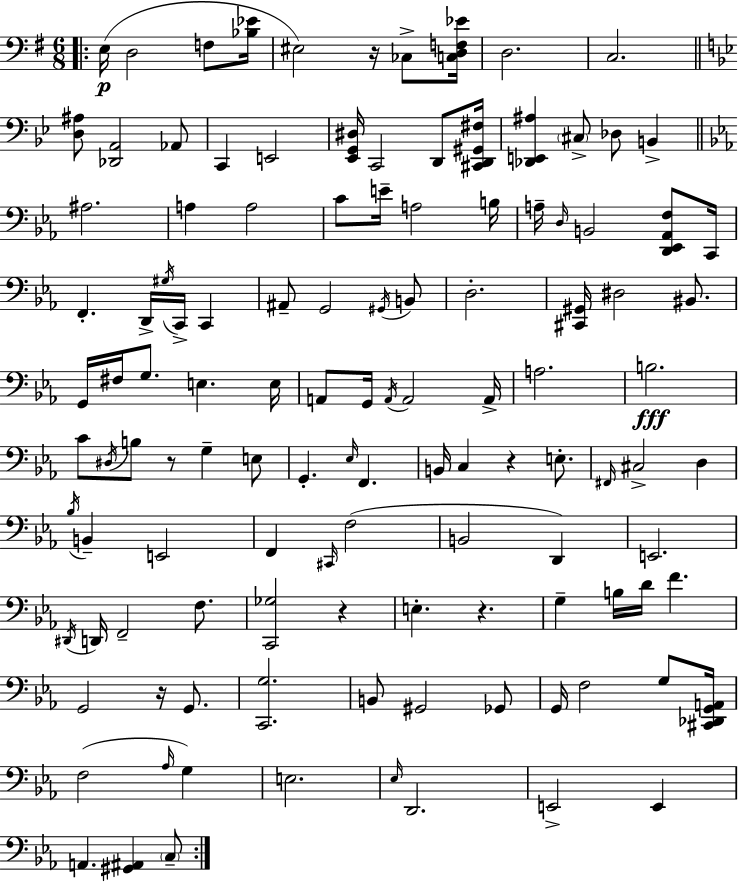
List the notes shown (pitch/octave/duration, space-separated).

E3/s D3/h F3/e [Bb3,Eb4]/s E#3/h R/s Cb3/e [C3,D3,F3,Eb4]/s D3/h. C3/h. [D3,A#3]/e [Db2,A2]/h Ab2/e C2/q E2/h [Eb2,G2,D#3]/s C2/h D2/e [C#2,D2,G#2,F#3]/s [Db2,E2,A#3]/q C#3/e Db3/e B2/q A#3/h. A3/q A3/h C4/e E4/s A3/h B3/s A3/s {D3/s} B2/h [D2,Eb2,Ab2,F3]/e C2/s F2/q. D2/s {G#3/s} C2/s C2/q A#2/e G2/h {G#2/s} B2/e D3/h. [C#2,G#2]/s D#3/h B#2/e. G2/s F#3/s G3/e. E3/q. E3/s A2/e G2/s {A2/s} A2/h A2/s A3/h. B3/h. C4/e {D#3/s} B3/e R/e G3/q E3/e G2/q. {Eb3/s} F2/q. B2/s C3/q R/q E3/e. {F#2/s} C#3/h D3/q {Bb3/s} B2/q E2/h F2/q {C#2/s} F3/h B2/h D2/q E2/h. {D#2/s} D2/s F2/h F3/e. [C2,Gb3]/h R/q E3/q. R/q. G3/q B3/s D4/s F4/q. G2/h R/s G2/e. [C2,G3]/h. B2/e G#2/h Gb2/e G2/s F3/h G3/e [C#2,Db2,G2,A2]/s F3/h {Ab3/s} G3/q E3/h. {Eb3/s} D2/h. E2/h E2/q A2/q. [G#2,A#2]/q C3/e